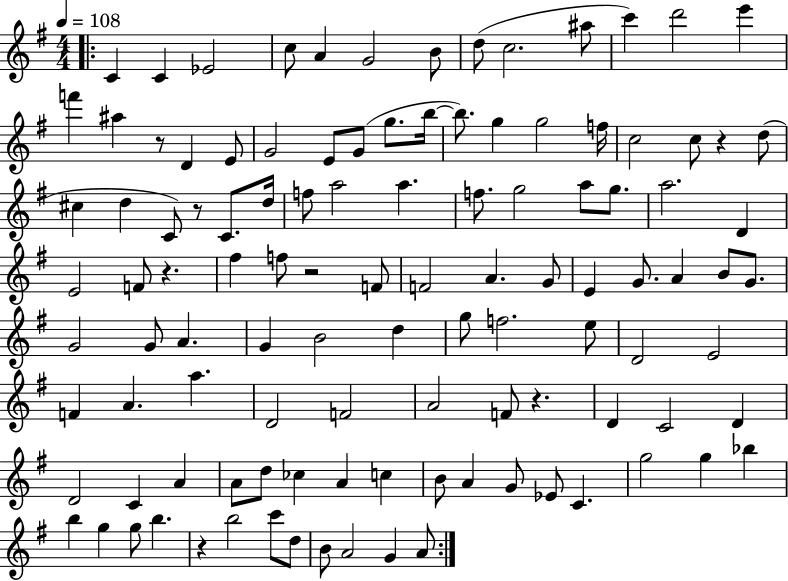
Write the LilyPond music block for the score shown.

{
  \clef treble
  \numericTimeSignature
  \time 4/4
  \key g \major
  \tempo 4 = 108
  \repeat volta 2 { \bar ".|:" c'4 c'4 ees'2 | c''8 a'4 g'2 b'8 | d''8( c''2. ais''8 | c'''4) d'''2 e'''4 | \break f'''4 ais''4 r8 d'4 e'8 | g'2 e'8 g'8( g''8. b''16~ | b''8.) g''4 g''2 f''16 | c''2 c''8 r4 d''8( | \break cis''4 d''4 c'8) r8 c'8. d''16 | f''8 a''2 a''4. | f''8. g''2 a''8 g''8. | a''2. d'4 | \break e'2 f'8 r4. | fis''4 f''8 r2 f'8 | f'2 a'4. g'8 | e'4 g'8. a'4 b'8 g'8. | \break g'2 g'8 a'4. | g'4 b'2 d''4 | g''8 f''2. e''8 | d'2 e'2 | \break f'4 a'4. a''4. | d'2 f'2 | a'2 f'8 r4. | d'4 c'2 d'4 | \break d'2 c'4 a'4 | a'8 d''8 ces''4 a'4 c''4 | b'8 a'4 g'8 ees'8 c'4. | g''2 g''4 bes''4 | \break b''4 g''4 g''8 b''4. | r4 b''2 c'''8 d''8 | b'8 a'2 g'4 a'8 | }
}